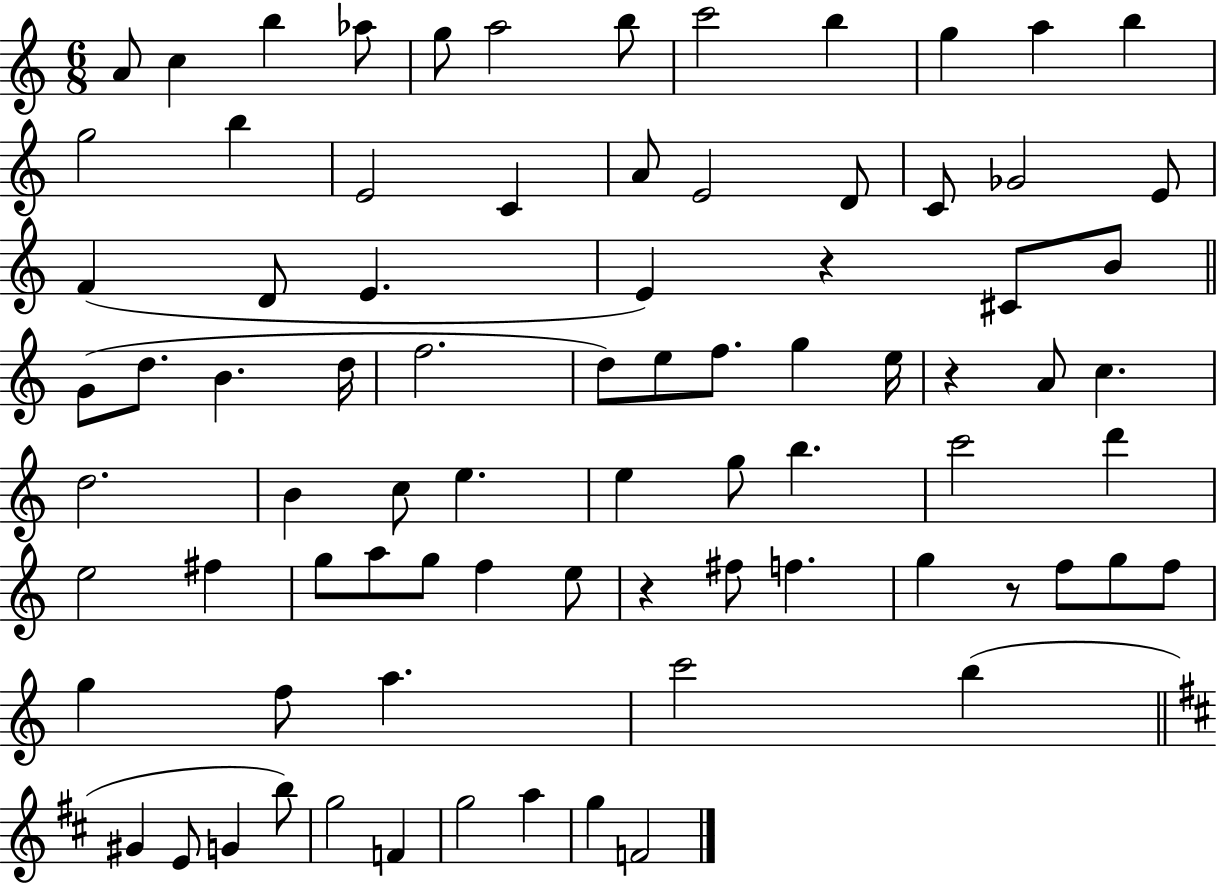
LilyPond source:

{
  \clef treble
  \numericTimeSignature
  \time 6/8
  \key c \major
  a'8 c''4 b''4 aes''8 | g''8 a''2 b''8 | c'''2 b''4 | g''4 a''4 b''4 | \break g''2 b''4 | e'2 c'4 | a'8 e'2 d'8 | c'8 ges'2 e'8 | \break f'4( d'8 e'4. | e'4) r4 cis'8 b'8 | \bar "||" \break \key c \major g'8( d''8. b'4. d''16 | f''2. | d''8) e''8 f''8. g''4 e''16 | r4 a'8 c''4. | \break d''2. | b'4 c''8 e''4. | e''4 g''8 b''4. | c'''2 d'''4 | \break e''2 fis''4 | g''8 a''8 g''8 f''4 e''8 | r4 fis''8 f''4. | g''4 r8 f''8 g''8 f''8 | \break g''4 f''8 a''4. | c'''2 b''4( | \bar "||" \break \key d \major gis'4 e'8 g'4 b''8) | g''2 f'4 | g''2 a''4 | g''4 f'2 | \break \bar "|."
}